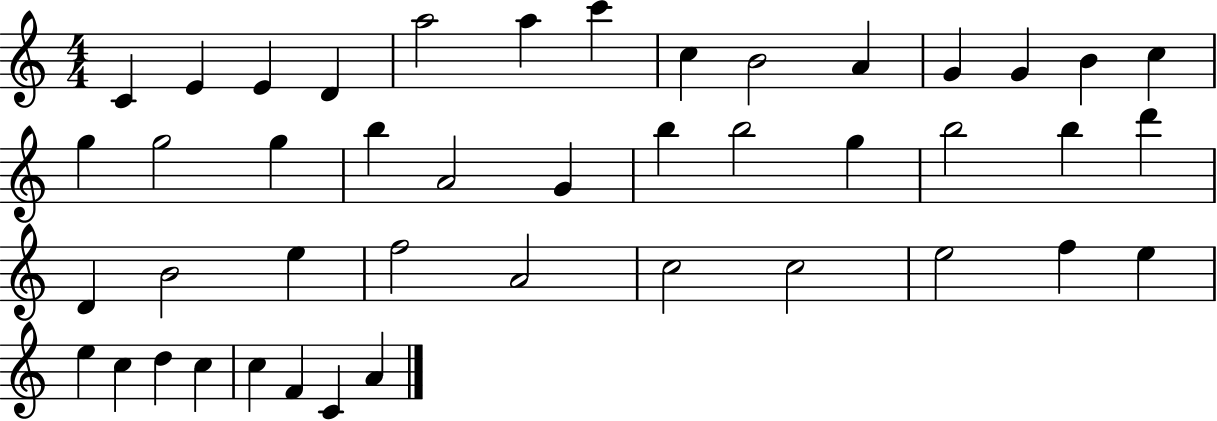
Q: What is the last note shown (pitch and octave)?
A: A4